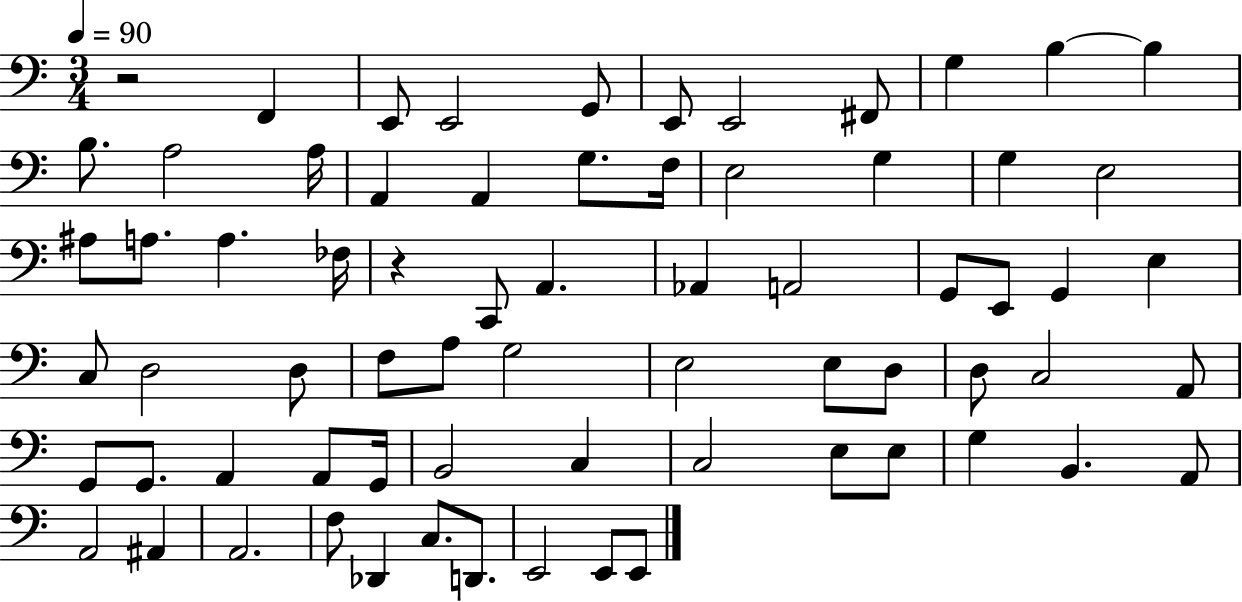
{
  \clef bass
  \numericTimeSignature
  \time 3/4
  \key c \major
  \tempo 4 = 90
  r2 f,4 | e,8 e,2 g,8 | e,8 e,2 fis,8 | g4 b4~ b4 | \break b8. a2 a16 | a,4 a,4 g8. f16 | e2 g4 | g4 e2 | \break ais8 a8. a4. fes16 | r4 c,8 a,4. | aes,4 a,2 | g,8 e,8 g,4 e4 | \break c8 d2 d8 | f8 a8 g2 | e2 e8 d8 | d8 c2 a,8 | \break g,8 g,8. a,4 a,8 g,16 | b,2 c4 | c2 e8 e8 | g4 b,4. a,8 | \break a,2 ais,4 | a,2. | f8 des,4 c8. d,8. | e,2 e,8 e,8 | \break \bar "|."
}